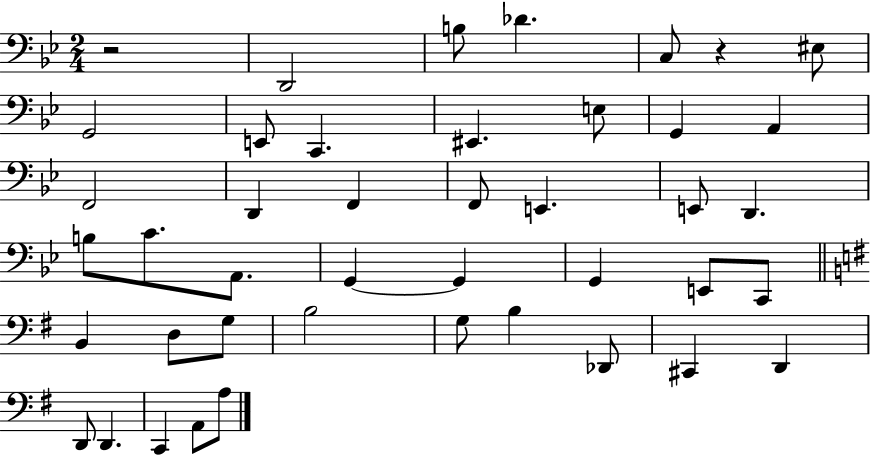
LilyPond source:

{
  \clef bass
  \numericTimeSignature
  \time 2/4
  \key bes \major
  r2 | d,2 | b8 des'4. | c8 r4 eis8 | \break g,2 | e,8 c,4. | eis,4. e8 | g,4 a,4 | \break f,2 | d,4 f,4 | f,8 e,4. | e,8 d,4. | \break b8 c'8. a,8. | g,4~ g,4 | g,4 e,8 c,8 | \bar "||" \break \key e \minor b,4 d8 g8 | b2 | g8 b4 des,8 | cis,4 d,4 | \break d,8 d,4. | c,4 a,8 a8 | \bar "|."
}